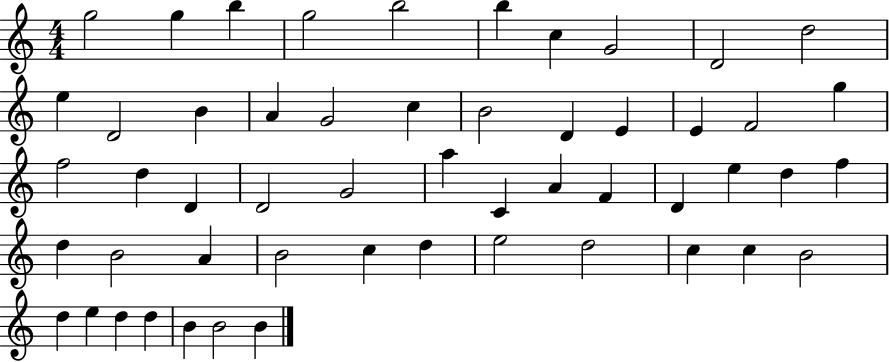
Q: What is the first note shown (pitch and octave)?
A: G5